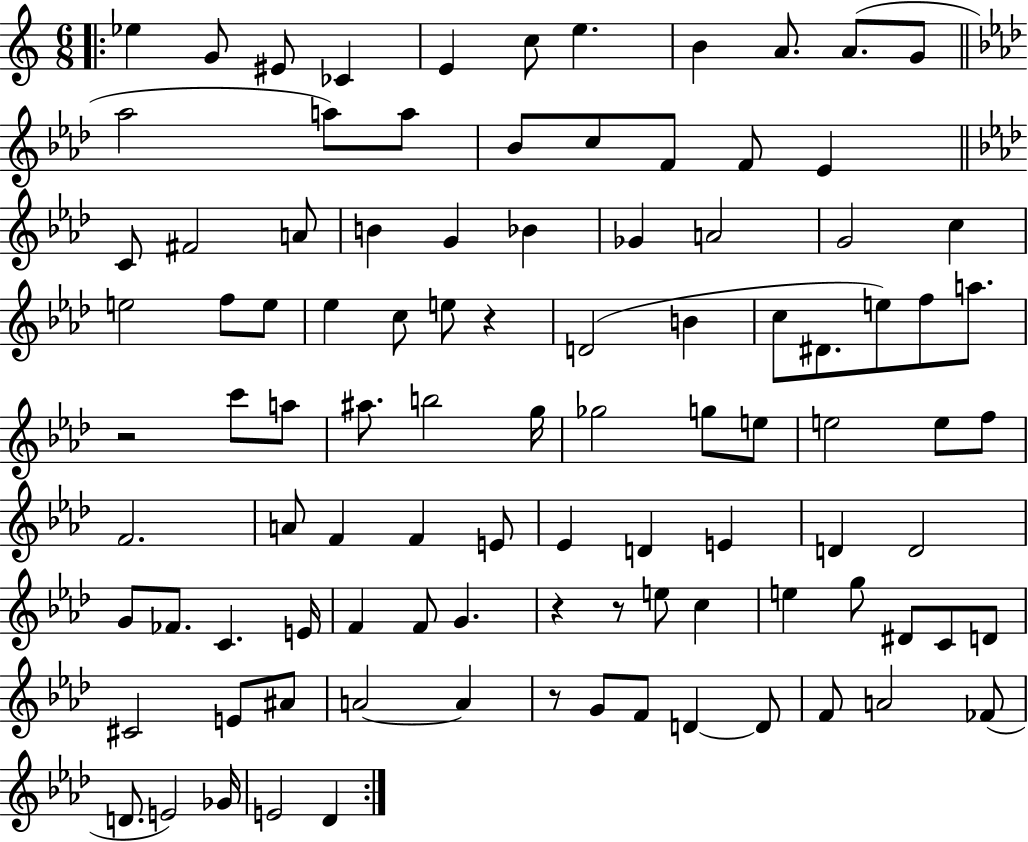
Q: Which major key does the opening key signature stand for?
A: C major